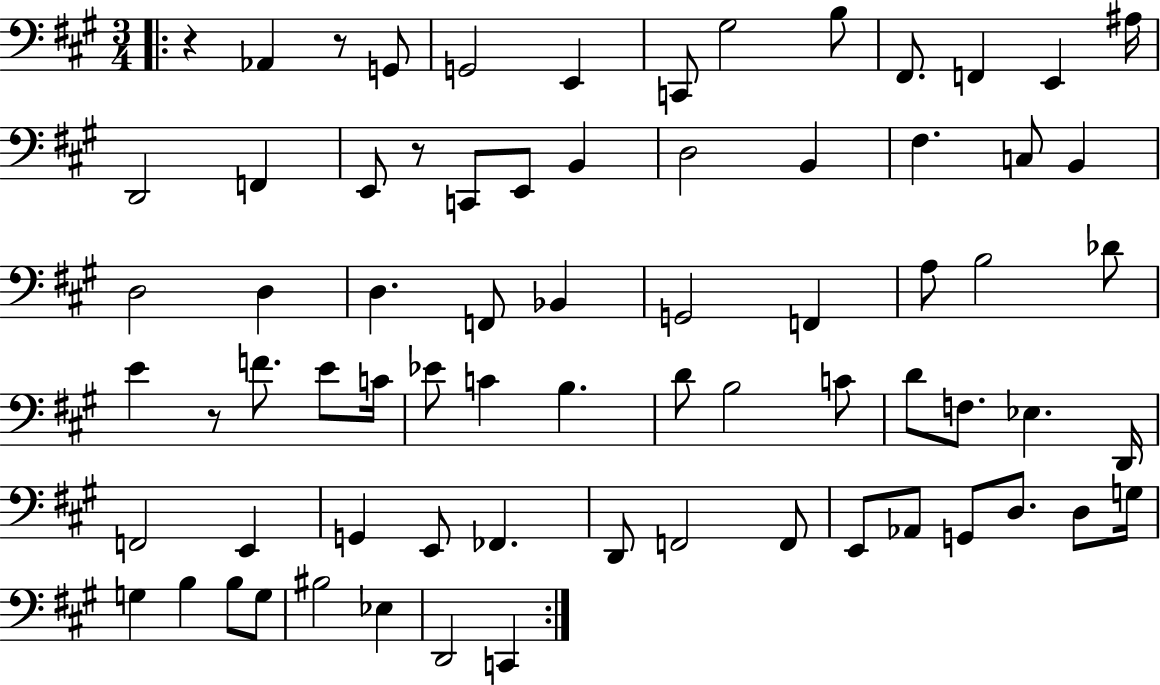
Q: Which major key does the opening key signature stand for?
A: A major